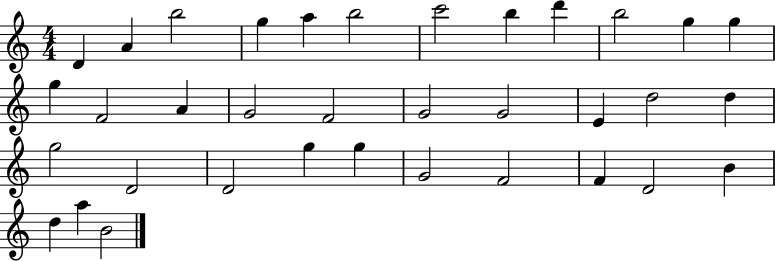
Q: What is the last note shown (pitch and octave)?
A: B4